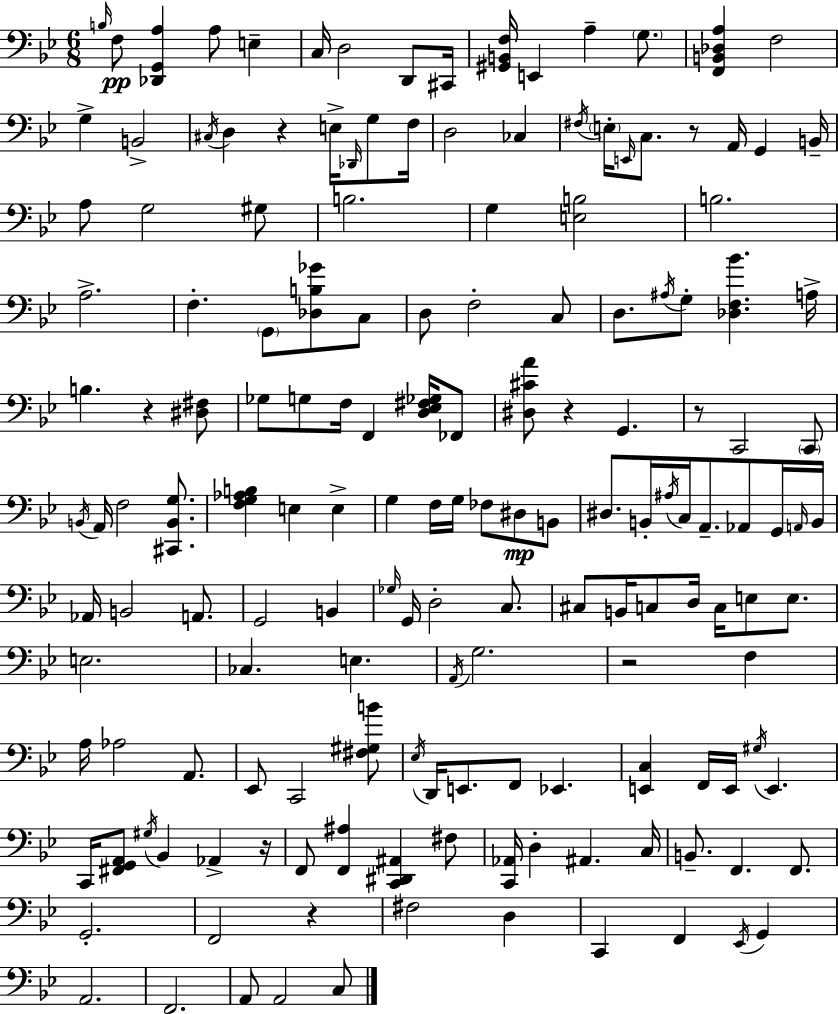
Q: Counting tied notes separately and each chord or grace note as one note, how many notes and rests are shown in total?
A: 161